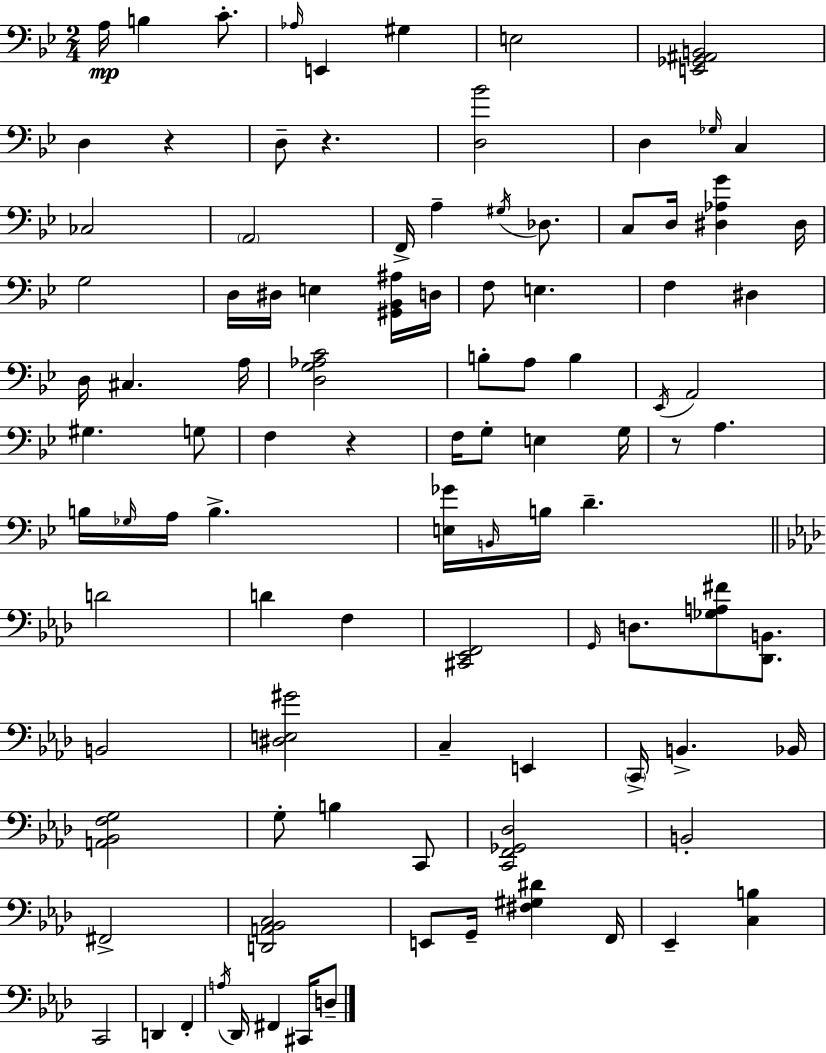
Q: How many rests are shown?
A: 4